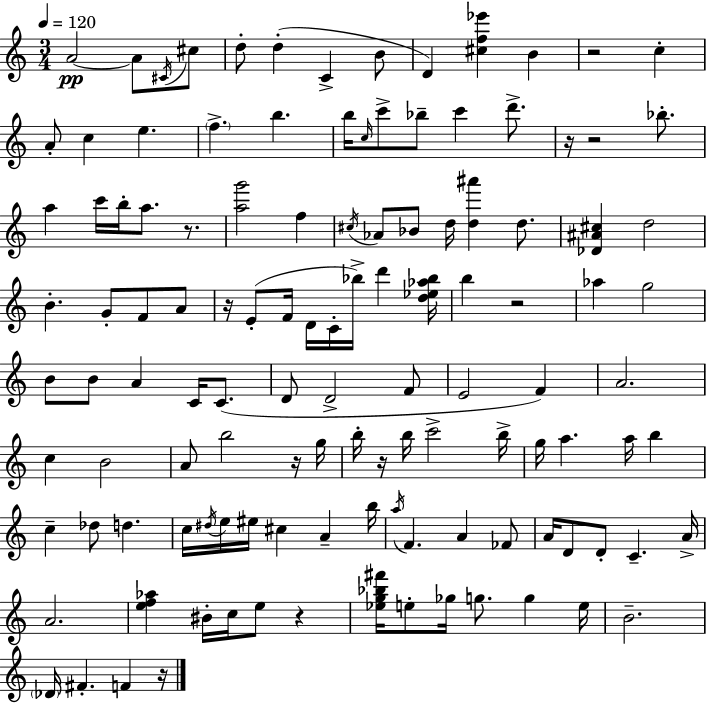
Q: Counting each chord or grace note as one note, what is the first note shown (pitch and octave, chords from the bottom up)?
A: A4